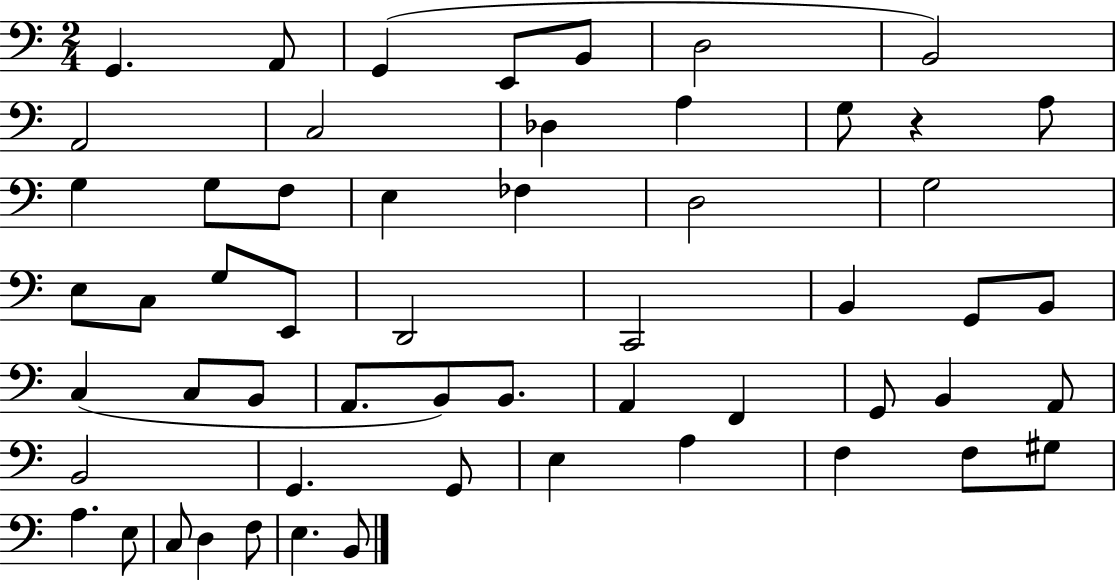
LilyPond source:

{
  \clef bass
  \numericTimeSignature
  \time 2/4
  \key c \major
  g,4. a,8 | g,4( e,8 b,8 | d2 | b,2) | \break a,2 | c2 | des4 a4 | g8 r4 a8 | \break g4 g8 f8 | e4 fes4 | d2 | g2 | \break e8 c8 g8 e,8 | d,2 | c,2 | b,4 g,8 b,8 | \break c4( c8 b,8 | a,8. b,8) b,8. | a,4 f,4 | g,8 b,4 a,8 | \break b,2 | g,4. g,8 | e4 a4 | f4 f8 gis8 | \break a4. e8 | c8 d4 f8 | e4. b,8 | \bar "|."
}